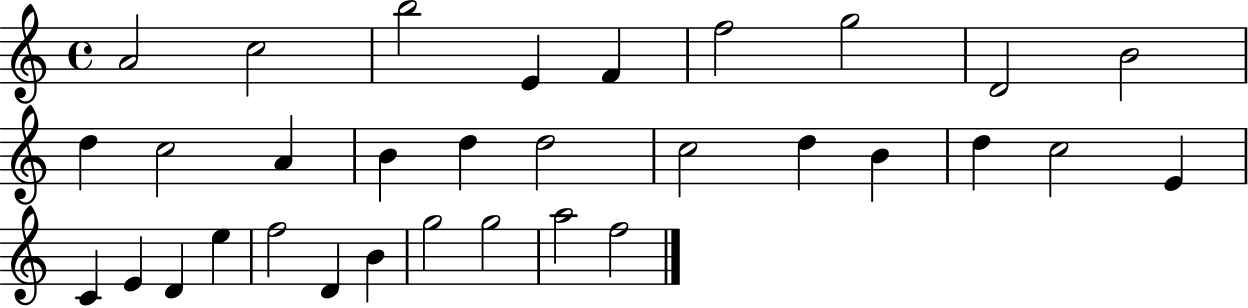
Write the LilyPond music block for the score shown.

{
  \clef treble
  \time 4/4
  \defaultTimeSignature
  \key c \major
  a'2 c''2 | b''2 e'4 f'4 | f''2 g''2 | d'2 b'2 | \break d''4 c''2 a'4 | b'4 d''4 d''2 | c''2 d''4 b'4 | d''4 c''2 e'4 | \break c'4 e'4 d'4 e''4 | f''2 d'4 b'4 | g''2 g''2 | a''2 f''2 | \break \bar "|."
}